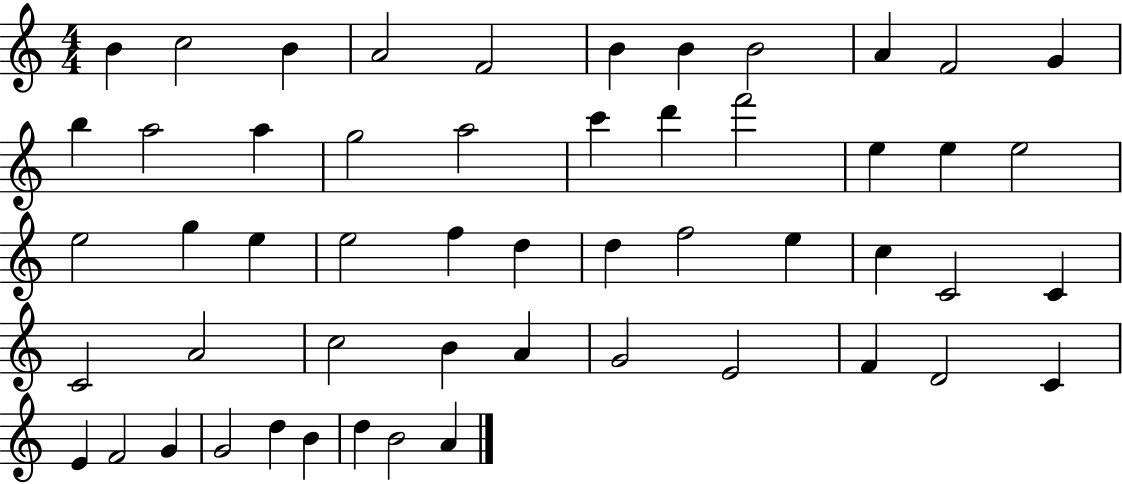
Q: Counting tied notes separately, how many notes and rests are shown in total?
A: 53